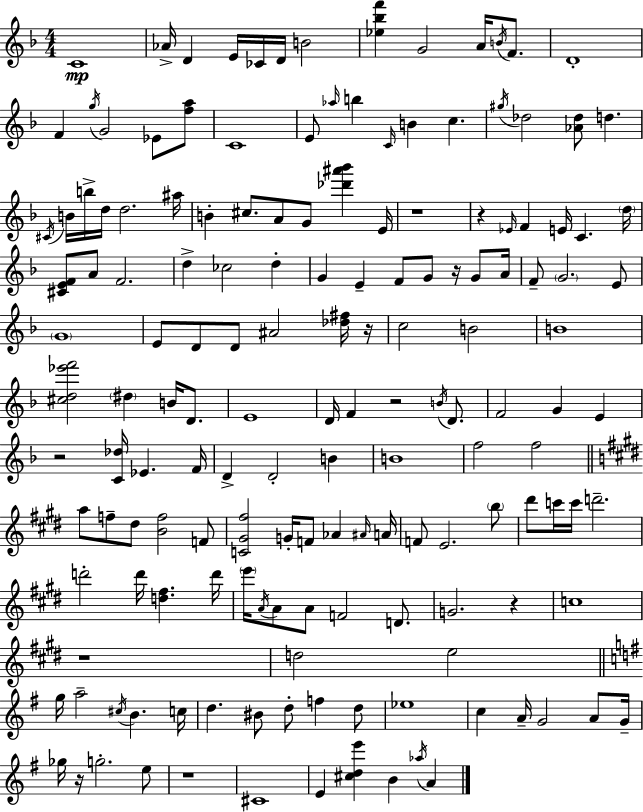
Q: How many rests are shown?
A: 10